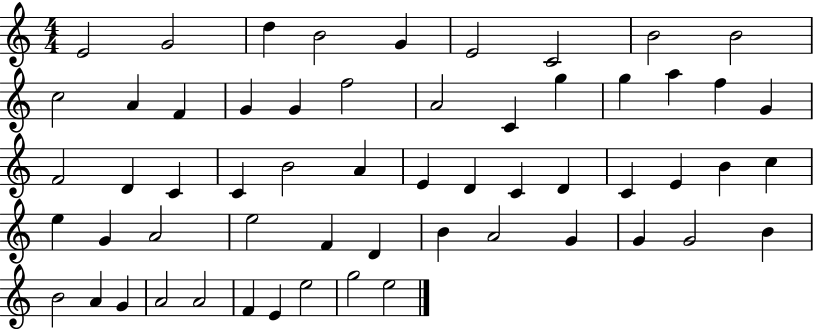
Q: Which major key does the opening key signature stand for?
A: C major